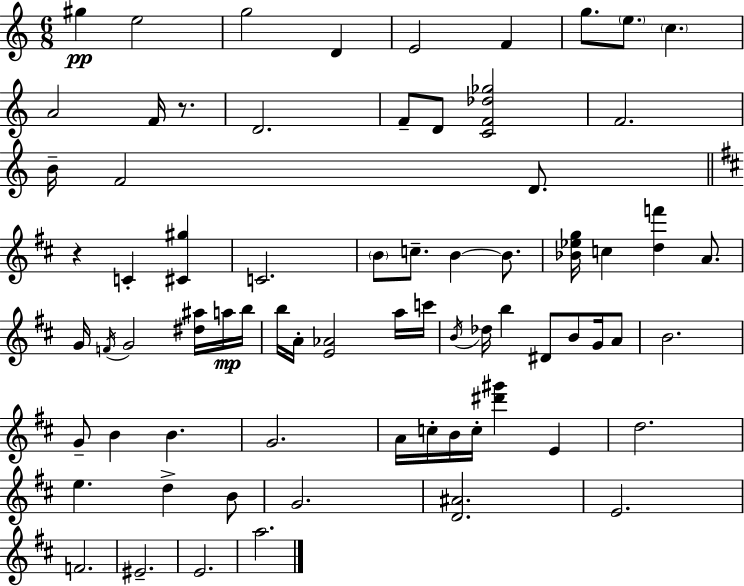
{
  \clef treble
  \numericTimeSignature
  \time 6/8
  \key c \major
  gis''4\pp e''2 | g''2 d'4 | e'2 f'4 | g''8. \parenthesize e''8. \parenthesize c''4. | \break a'2 f'16 r8. | d'2. | f'8-- d'8 <c' f' des'' ges''>2 | f'2. | \break b'16-- f'2 d'8. | \bar "||" \break \key d \major r4 c'4-. <cis' gis''>4 | c'2. | \parenthesize b'8 c''8.-- b'4~ b'8. | <bes' ees'' g''>16 c''4 <d'' f'''>4 a'8. | \break g'16 \acciaccatura { f'16 } g'2 <dis'' ais''>16 a''16\mp b''16 | b''16 a'16-. <e' aes'>2 a''16 c'''16 | \acciaccatura { b'16 } des''16 b''4 dis'8 b'8 g'16 a'8 | b'2. | \break g'8-- b'4 b'4. | g'2. | a'16 c''16-. b'16 c''16-. <dis''' gis'''>4 e'4 | d''2. | \break e''4. d''4-> b'8 | g'2. | <d' ais'>2. | e'2. | \break f'2. | eis'2.-- | e'2. | a''2. | \break \bar "|."
}